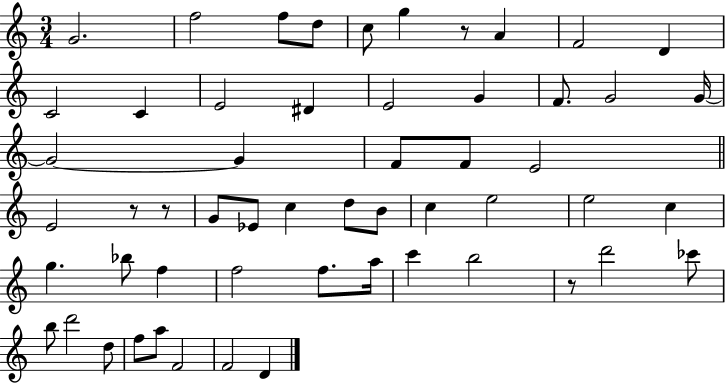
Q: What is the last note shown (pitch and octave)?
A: D4